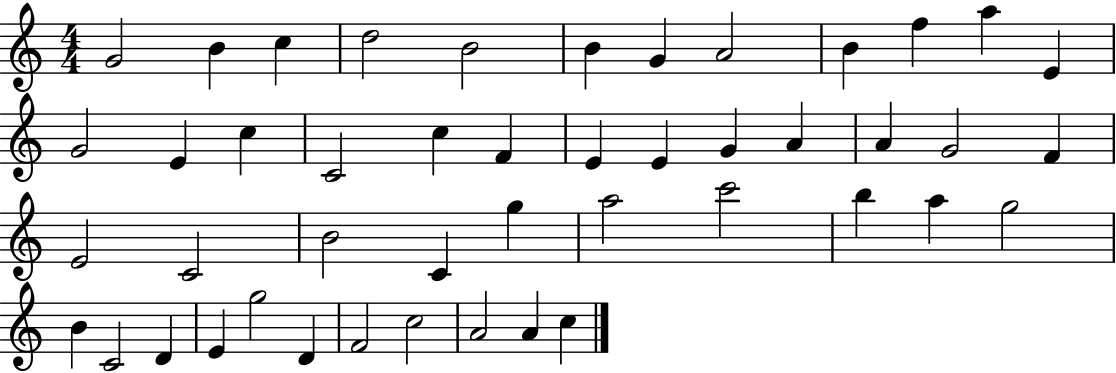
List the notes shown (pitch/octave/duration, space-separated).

G4/h B4/q C5/q D5/h B4/h B4/q G4/q A4/h B4/q F5/q A5/q E4/q G4/h E4/q C5/q C4/h C5/q F4/q E4/q E4/q G4/q A4/q A4/q G4/h F4/q E4/h C4/h B4/h C4/q G5/q A5/h C6/h B5/q A5/q G5/h B4/q C4/h D4/q E4/q G5/h D4/q F4/h C5/h A4/h A4/q C5/q